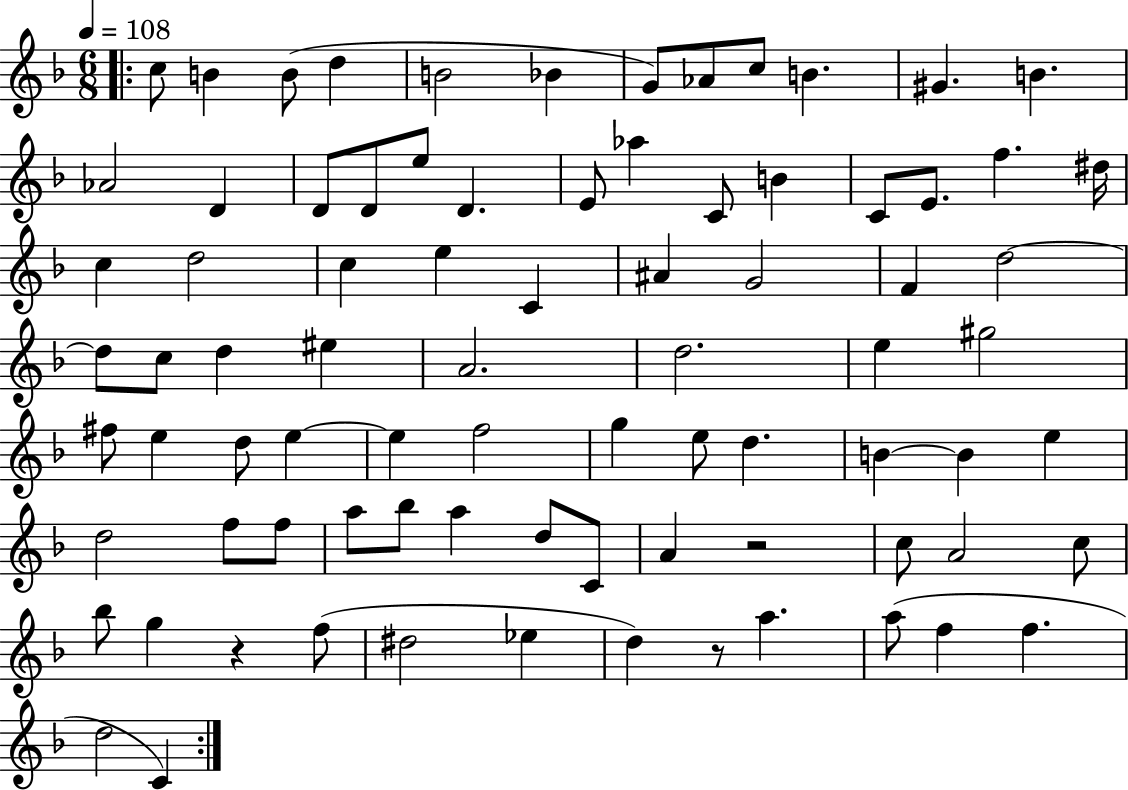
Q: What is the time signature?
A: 6/8